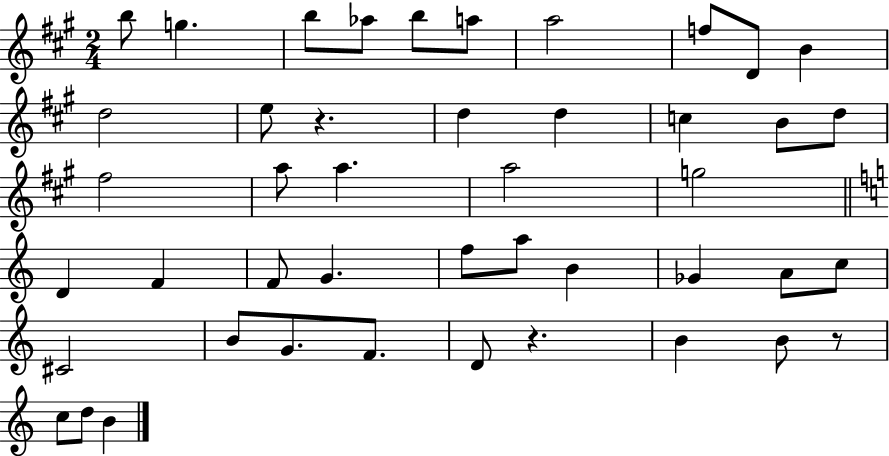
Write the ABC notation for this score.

X:1
T:
M:2/4
L:1/8
K:A
b =g3 | b _a b =a | a4 | =f D B2 |
d4 | e z3 | d2 d2 | =c2 B d |
f4 | a a3 | a4 | =g4 ||
K:C
D2 F2 | F G3 | f a B2 | _G2 A c |
^C4 | B G3/2 F3/2 | D z3 | B2 B z |
c d B2 |]